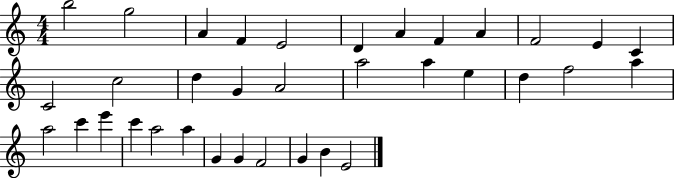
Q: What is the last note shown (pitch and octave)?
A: E4